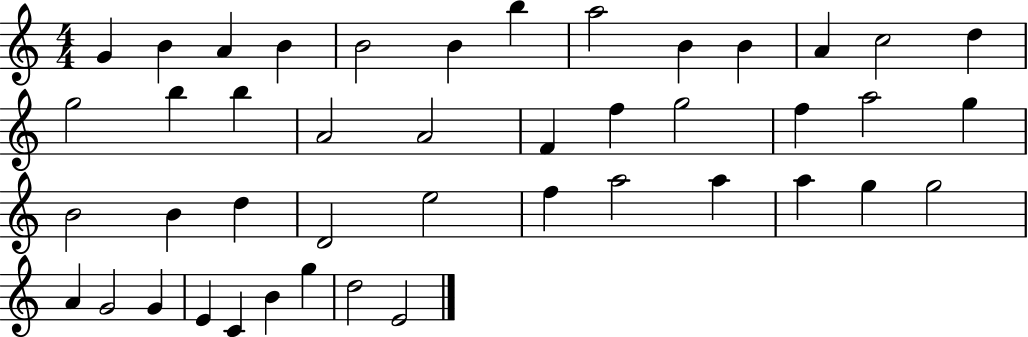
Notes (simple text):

G4/q B4/q A4/q B4/q B4/h B4/q B5/q A5/h B4/q B4/q A4/q C5/h D5/q G5/h B5/q B5/q A4/h A4/h F4/q F5/q G5/h F5/q A5/h G5/q B4/h B4/q D5/q D4/h E5/h F5/q A5/h A5/q A5/q G5/q G5/h A4/q G4/h G4/q E4/q C4/q B4/q G5/q D5/h E4/h